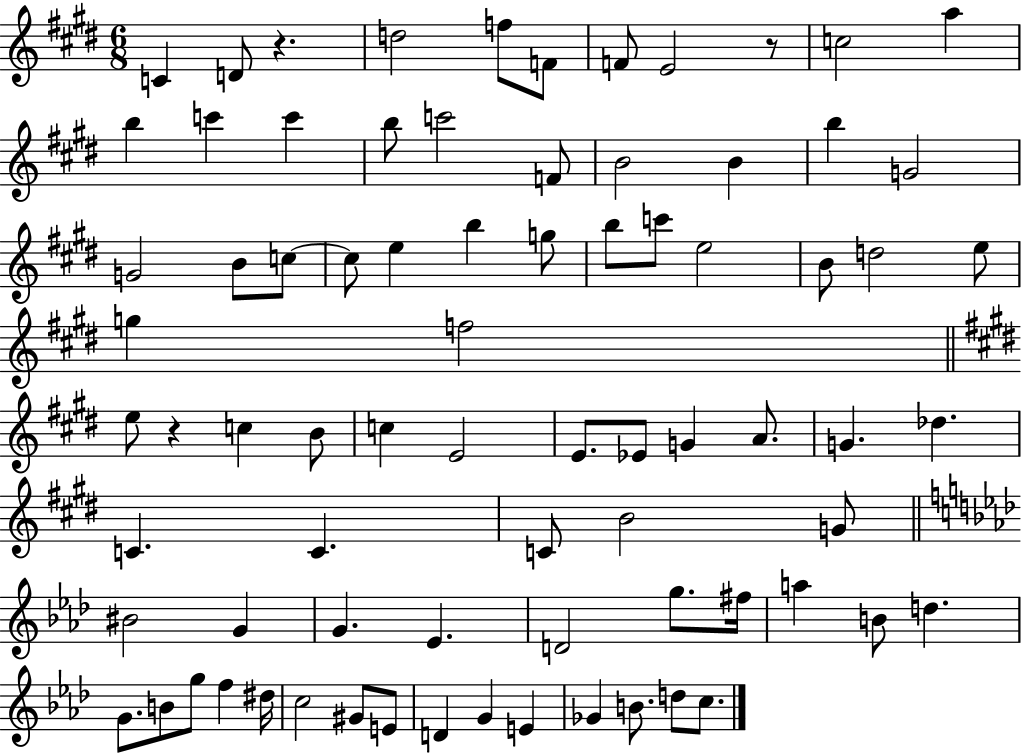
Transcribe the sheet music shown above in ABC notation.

X:1
T:
M:6/8
L:1/8
K:E
=C2 =D z3 | =d4 =f =F | =F E4 z | =c4 a2 |
b2 =c'2 =c'2 | b =c'4 =F | B4 B2 | b2 =G4 |
=G4 B =c- | =c e2 b2 =g | b =c' e4 | B =d4 e |
=g2 =f4 ||
K:E
e z2 =c2 B | =c2 E4 | E3/2 _E =G2 A3/2 | =G3 _d3 |
=C3 =C3 | =C B4 =G ||
K:Ab
^B4 G2 | G3 E3 | =D4 g3/2 ^f/2 | =a2 =B =d3 |
G3/2 =B g f2 ^d/2 | c4 ^G =E | =D2 G2 =E2 | _G2 =B3/2 =d c3/2 |]